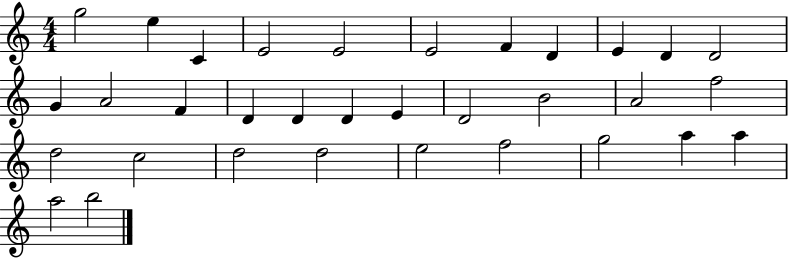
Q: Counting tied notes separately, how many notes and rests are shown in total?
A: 33